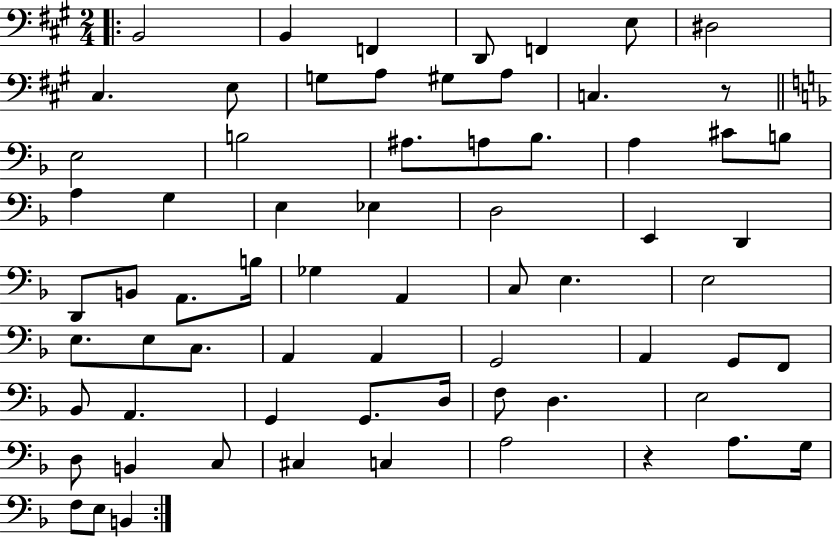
B2/h B2/q F2/q D2/e F2/q E3/e D#3/h C#3/q. E3/e G3/e A3/e G#3/e A3/e C3/q. R/e E3/h B3/h A#3/e. A3/e Bb3/e. A3/q C#4/e B3/e A3/q G3/q E3/q Eb3/q D3/h E2/q D2/q D2/e B2/e A2/e. B3/s Gb3/q A2/q C3/e E3/q. E3/h E3/e. E3/e C3/e. A2/q A2/q G2/h A2/q G2/e F2/e Bb2/e A2/q. G2/q G2/e. D3/s F3/e D3/q. E3/h D3/e B2/q C3/e C#3/q C3/q A3/h R/q A3/e. G3/s F3/e E3/e B2/q